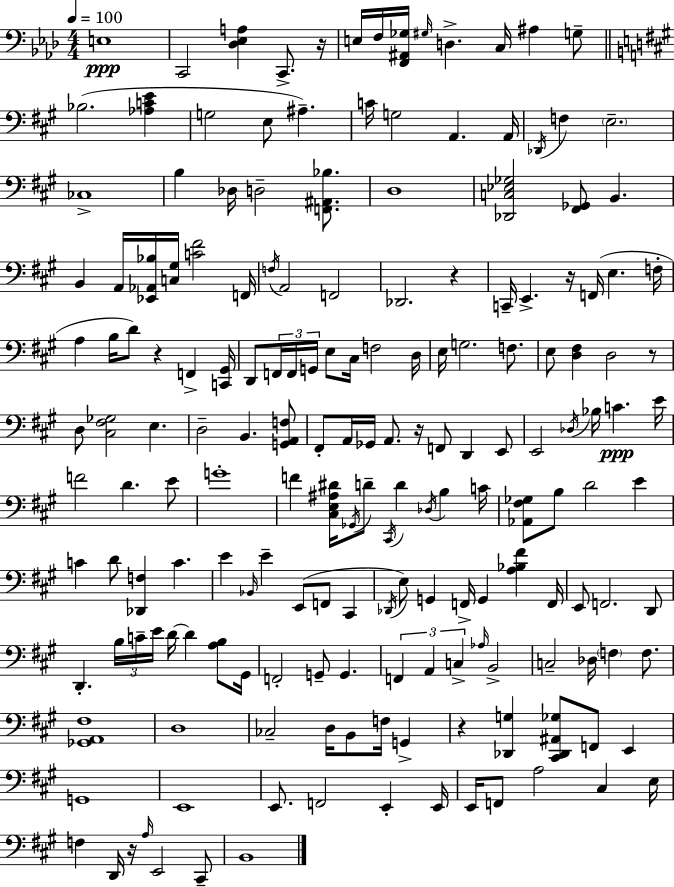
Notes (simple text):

E3/w C2/h [Db3,Eb3,A3]/q C2/e. R/s E3/s F3/s [F2,A#2,Gb3]/s {G#3/s} D3/q. C3/s A#3/q G3/e Bb3/h. [Ab3,C4,E4]/q G3/h E3/e A#3/q. C4/s G3/h A2/q. A2/s {Db2/s} F3/q E3/h. Cb3/w B3/q Db3/s D3/h [F2,A#2,Bb3]/e. D3/w [Db2,C3,Eb3,Gb3]/h [F#2,Gb2]/e B2/q. B2/q A2/s [Eb2,Ab2,Bb3]/s [C3,G#3]/s [C4,F#4]/h F2/s {F3/s} A2/h F2/h Db2/h. R/q C2/s E2/q. R/s F2/s E3/q. F3/s A3/q B3/s D4/e R/q F2/q [C2,G#2]/s D2/e 3(F2/s F2/s G2/s) E3/e C#3/s F3/h D3/s E3/s G3/h. F3/e. E3/e [D3,F#3]/q D3/h R/e D3/e [C#3,F#3,Gb3]/h E3/q. D3/h B2/q. [G2,A2,F3]/e F#2/e A2/s Gb2/s A2/e. R/s F2/e D2/q E2/e E2/h {Db3/s} Bb3/s C4/q. E4/s F4/h D4/q. E4/e G4/w F4/q [C#3,E3,A#3,D#4]/s {Gb2/s} D4/e {C#2/s} D4/q {Db3/s} B3/q C4/s [Ab2,F#3,Gb3]/e B3/e D4/h E4/q C4/q D4/e [Db2,F3]/q C4/q. E4/q {Bb2/s} E4/q E2/e F2/e C#2/q {Db2/s} E3/e G2/q F2/s G2/q [A3,Bb3,F#4]/q F2/s E2/e F2/h. D2/e D2/q. 3(B3/s C4/s E4/s) D4/s D4/q [A3,B3]/e G#2/s F2/h G2/e G2/q. 3(F2/q A2/q C3/q) {Ab3/s} B2/h C3/h Db3/s F3/q F3/e. [Gb2,A2,F#3]/w D3/w Cb3/h D3/s B2/e F3/s G2/q R/q [Db2,G3]/q [C#2,Db2,A#2,Gb3]/e F2/e E2/q G2/w E2/w E2/e. F2/h E2/q E2/s E2/s F2/e A3/h C#3/q E3/s F3/q D2/s R/s {A3/s} E2/h C#2/e B2/w